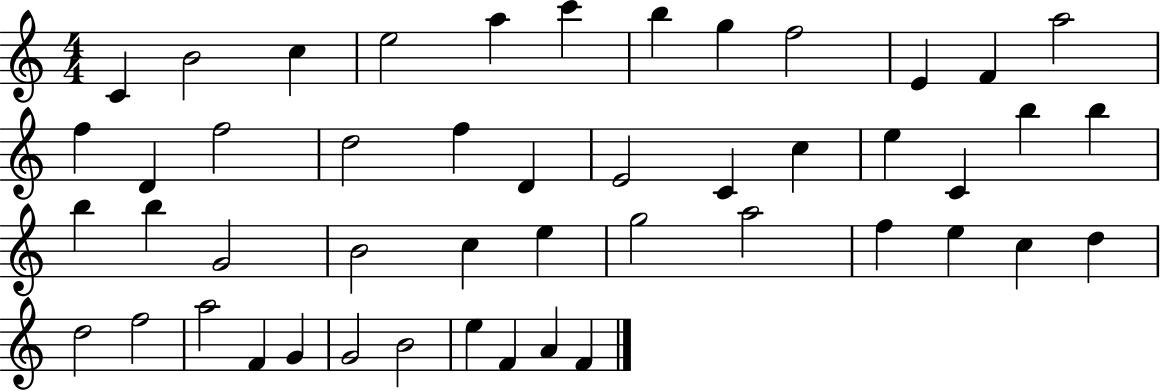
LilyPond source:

{
  \clef treble
  \numericTimeSignature
  \time 4/4
  \key c \major
  c'4 b'2 c''4 | e''2 a''4 c'''4 | b''4 g''4 f''2 | e'4 f'4 a''2 | \break f''4 d'4 f''2 | d''2 f''4 d'4 | e'2 c'4 c''4 | e''4 c'4 b''4 b''4 | \break b''4 b''4 g'2 | b'2 c''4 e''4 | g''2 a''2 | f''4 e''4 c''4 d''4 | \break d''2 f''2 | a''2 f'4 g'4 | g'2 b'2 | e''4 f'4 a'4 f'4 | \break \bar "|."
}